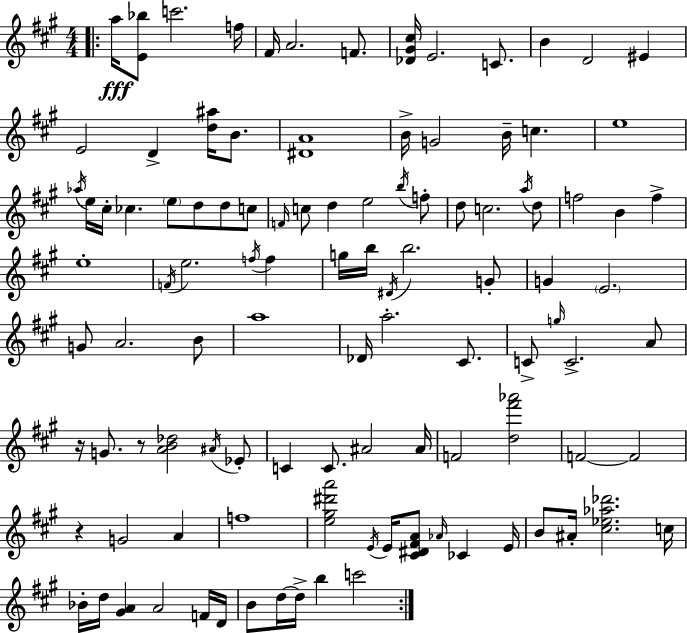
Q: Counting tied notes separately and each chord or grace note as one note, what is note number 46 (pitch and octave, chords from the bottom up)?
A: F4